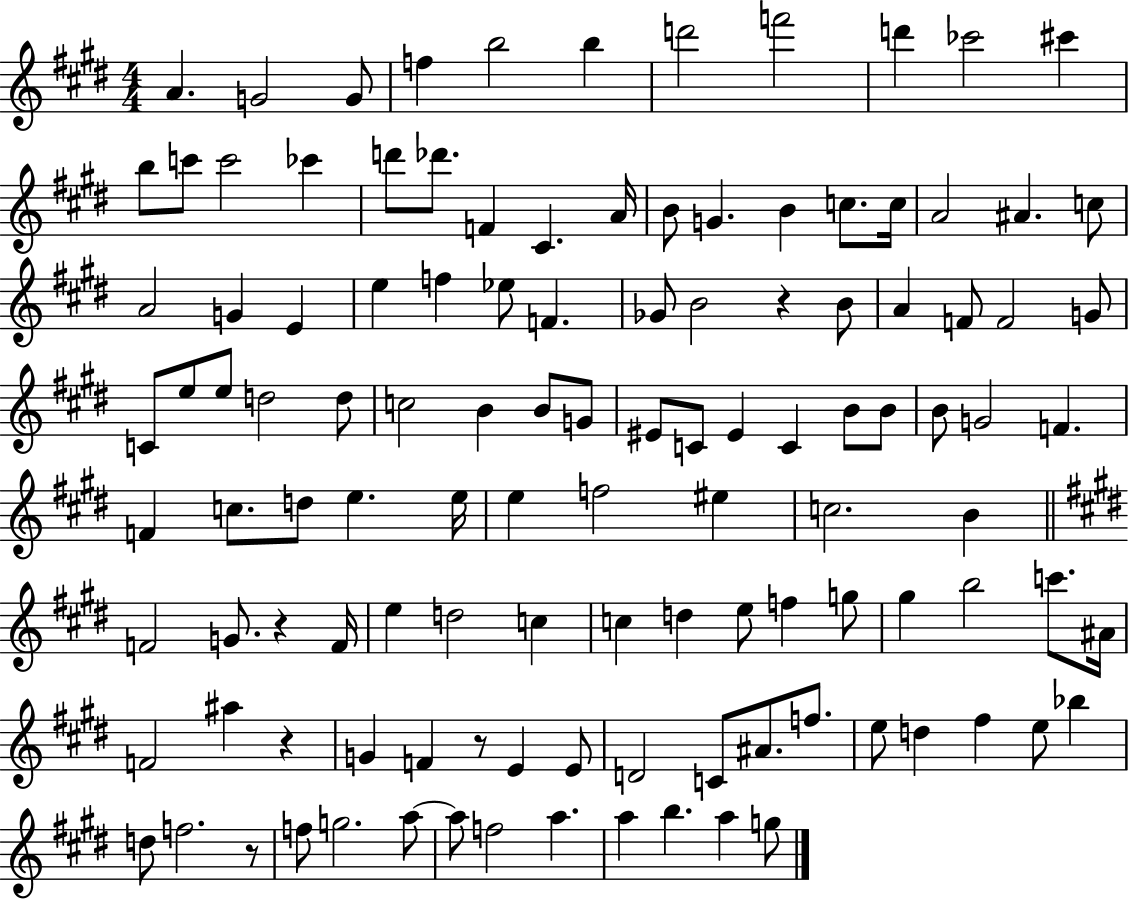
A4/q. G4/h G4/e F5/q B5/h B5/q D6/h F6/h D6/q Cb6/h C#6/q B5/e C6/e C6/h Cb6/q D6/e Db6/e. F4/q C#4/q. A4/s B4/e G4/q. B4/q C5/e. C5/s A4/h A#4/q. C5/e A4/h G4/q E4/q E5/q F5/q Eb5/e F4/q. Gb4/e B4/h R/q B4/e A4/q F4/e F4/h G4/e C4/e E5/e E5/e D5/h D5/e C5/h B4/q B4/e G4/e E#4/e C4/e E#4/q C4/q B4/e B4/e B4/e G4/h F4/q. F4/q C5/e. D5/e E5/q. E5/s E5/q F5/h E#5/q C5/h. B4/q F4/h G4/e. R/q F4/s E5/q D5/h C5/q C5/q D5/q E5/e F5/q G5/e G#5/q B5/h C6/e. A#4/s F4/h A#5/q R/q G4/q F4/q R/e E4/q E4/e D4/h C4/e A#4/e. F5/e. E5/e D5/q F#5/q E5/e Bb5/q D5/e F5/h. R/e F5/e G5/h. A5/e A5/e F5/h A5/q. A5/q B5/q. A5/q G5/e